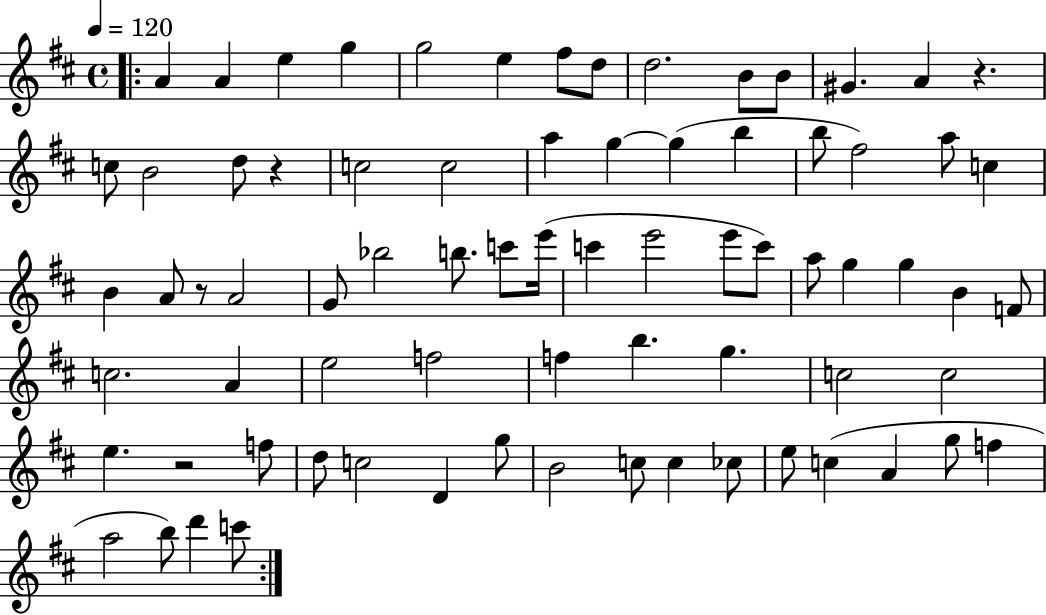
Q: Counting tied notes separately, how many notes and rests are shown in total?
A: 75